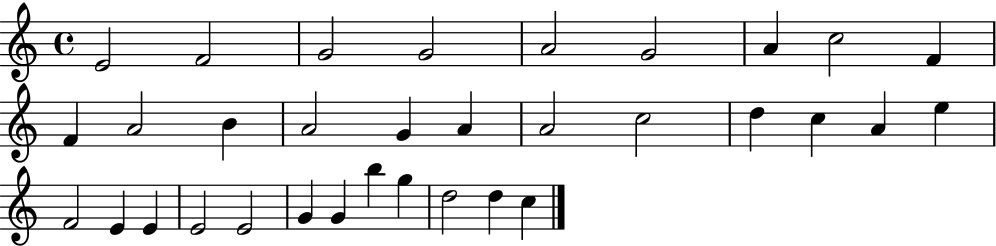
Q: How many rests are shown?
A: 0